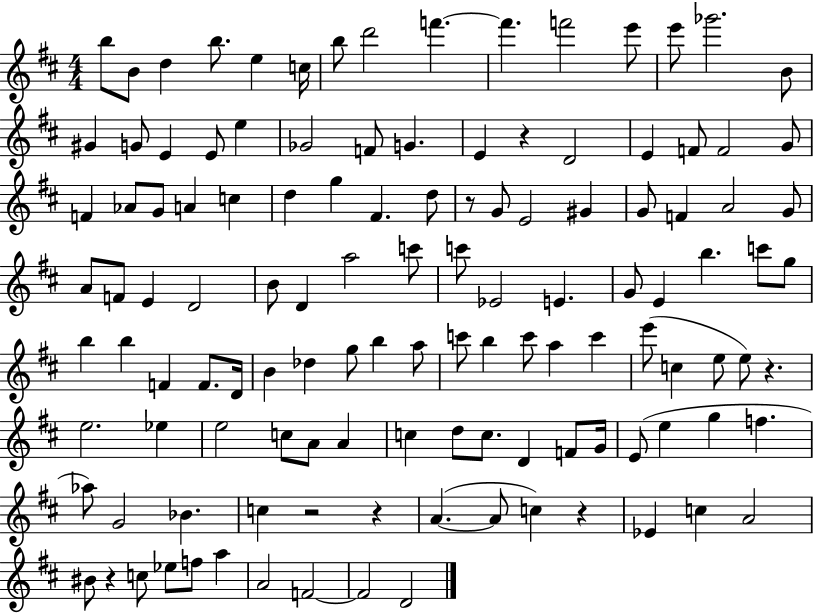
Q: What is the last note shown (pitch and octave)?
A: D4